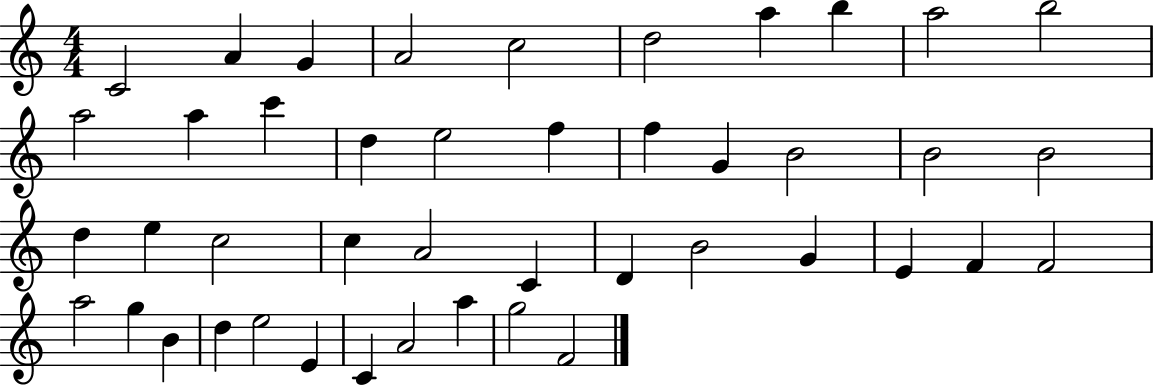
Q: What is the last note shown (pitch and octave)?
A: F4